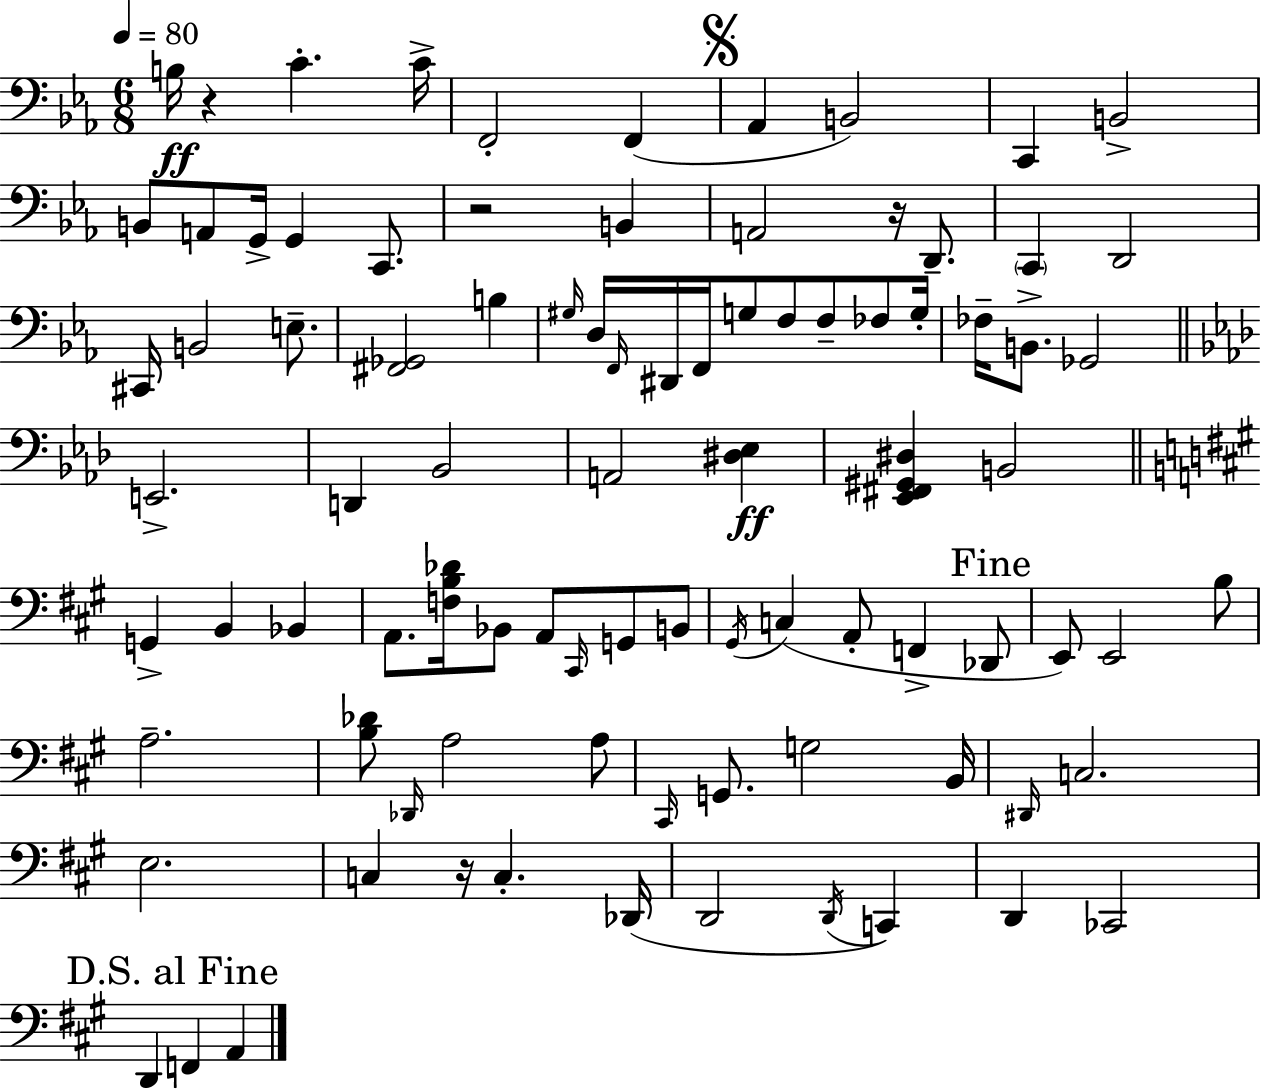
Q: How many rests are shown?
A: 4